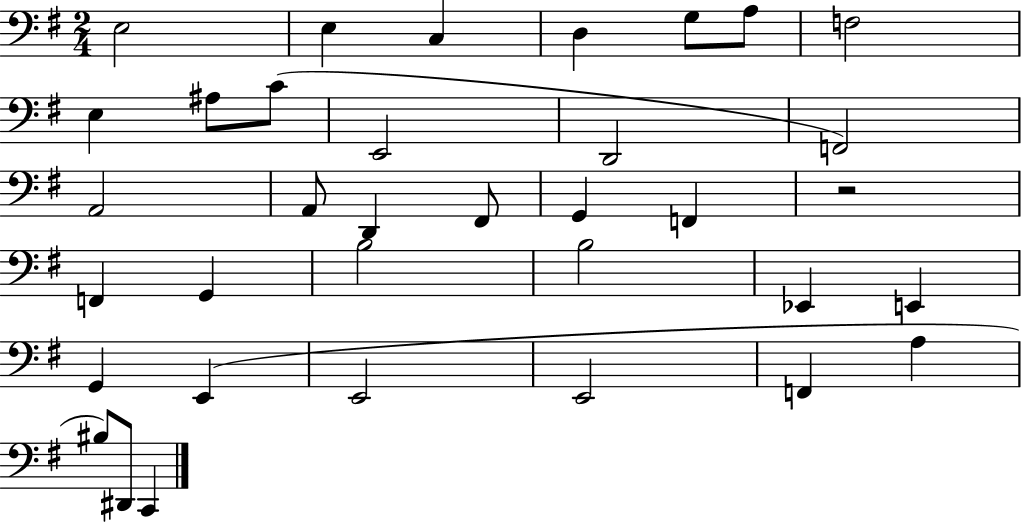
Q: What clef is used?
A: bass